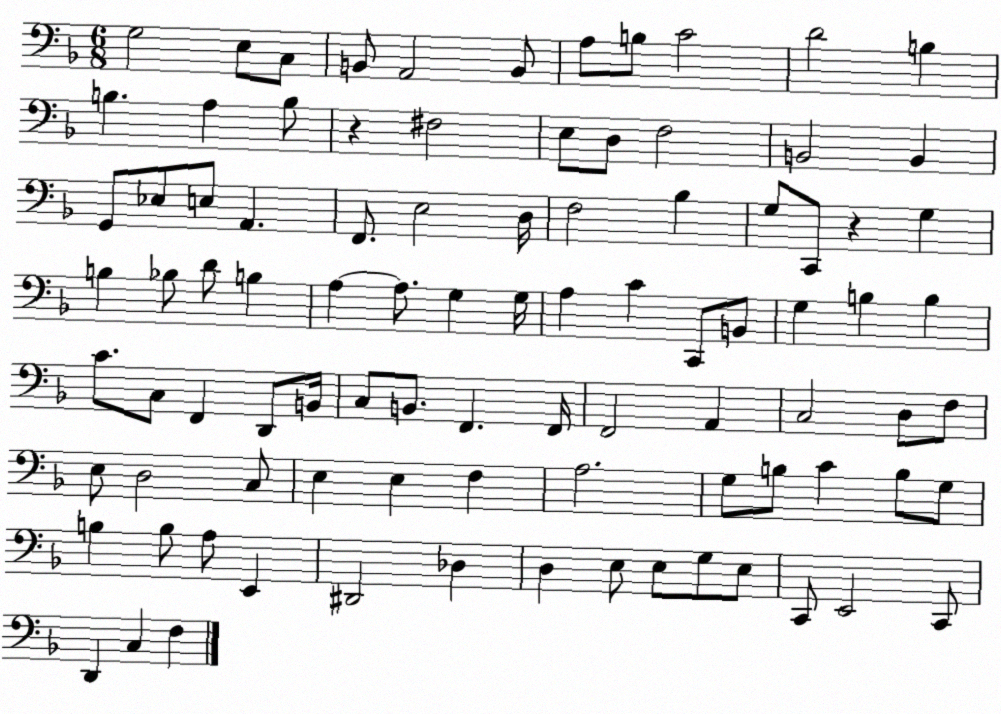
X:1
T:
M:6/8
L:1/8
K:F clef=bass
G,4 E, C, | =B,, A,,4 =B,, | A, =B, C4 | D4 =B,2 |
=B,3 A,2 =B, | z2 ^F,4 | E, D, F,4 | =B,,4 =B,,2 |
G,, _E, =E, A,,3 | F,,3/2 E,4 D,/2 | F,4 B,2 | G, C,, z2 G,2 |
=B,2 _B, D =B,2 | A,2- A,3/2 G,2 G,/2 | A,2 C2 C,, =B,, | G,2 =B,2 =B,2 |
C3/2 C, F,,2 D,, =B,,/2 | C, =B,,3/2 F,,3 F,,/2 | F,,4 A,,2 | C,4 D, F, |
E, D,4 C, | E,2 E,2 F,2 | A,6 | G, =B, C2 =B, G, |
=B,2 =B, A, E,,2 | ^D,,4 _D,2 | D,2 E, E, G, E, | C,, E,,4 C,, |
D,,2 C,2 F,2 |]